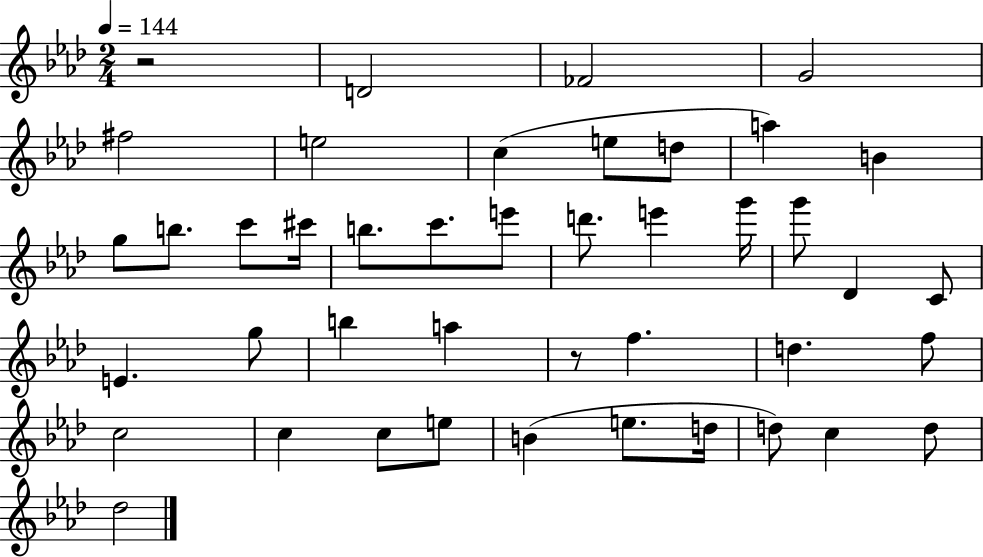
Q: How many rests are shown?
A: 2